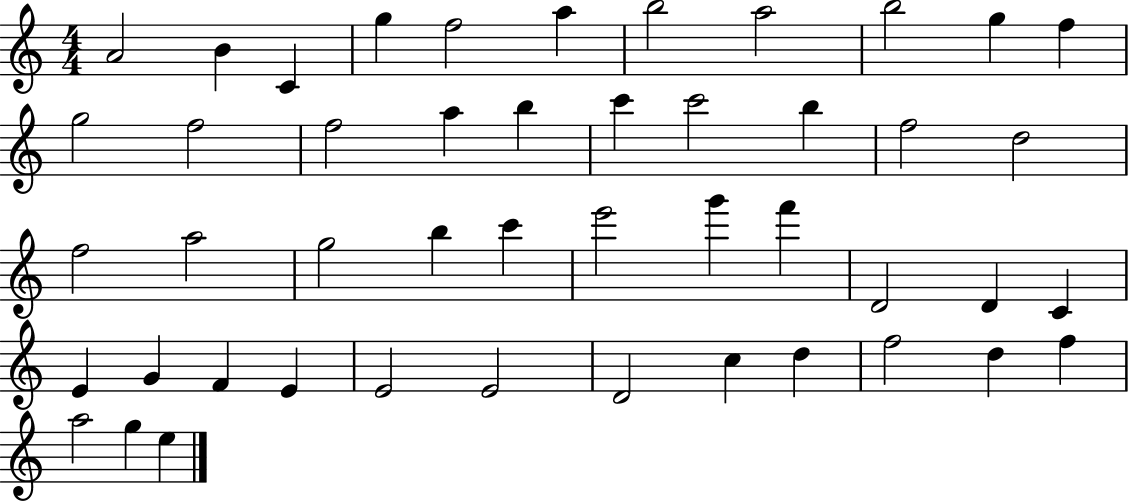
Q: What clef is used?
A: treble